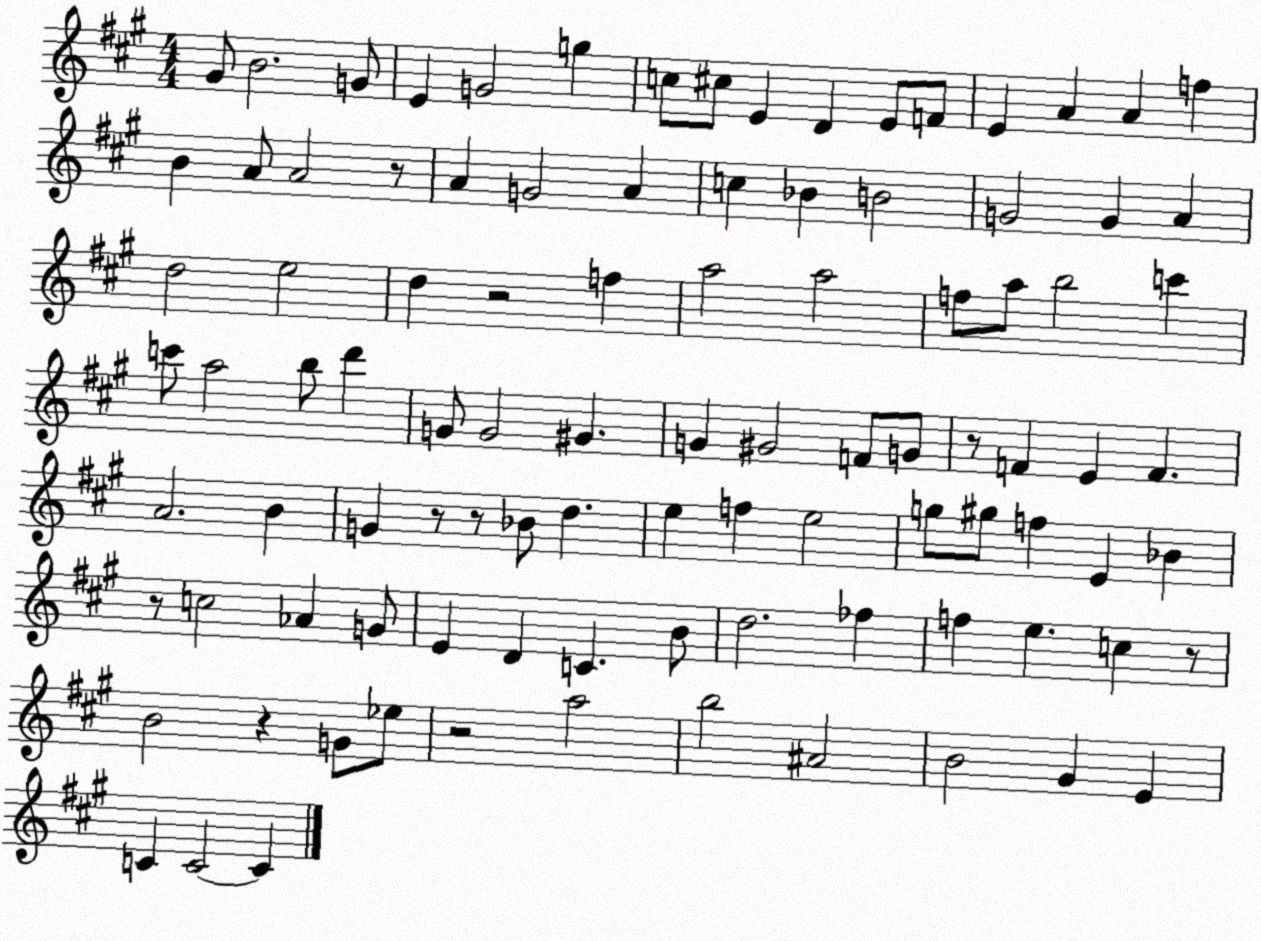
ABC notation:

X:1
T:
M:4/4
L:1/8
K:A
G B6 =G | E2 =G4 =g2 | =c ^c E2 D2 E =F | E2 A2 A2 =f2 |
B2 A A4 z | A2 =G4 A2 | =c2 _B2 =B4 | =G4 =G2 A2 |
d4 e4 | d2 z4 =f2 | a4 a4 | =f a b4 =c'2 |
=c' a4 b d'2 | =G =G4 ^G3 | =G2 ^G4 =F =G | z =F2 E2 =F3 |
A6 B2 | =G2 z z _B d3 | e2 =f2 e4 | =g ^g =f2 E2 _B2 |
z =c4 _A2 =G | E2 D2 =C3 B | d6 _f2 | =f2 e3 =c2 z |
B4 z2 =G _e | z4 a4 | b4 ^A4 | B4 G2 E2 |
=C2 =C4- =C2 |]